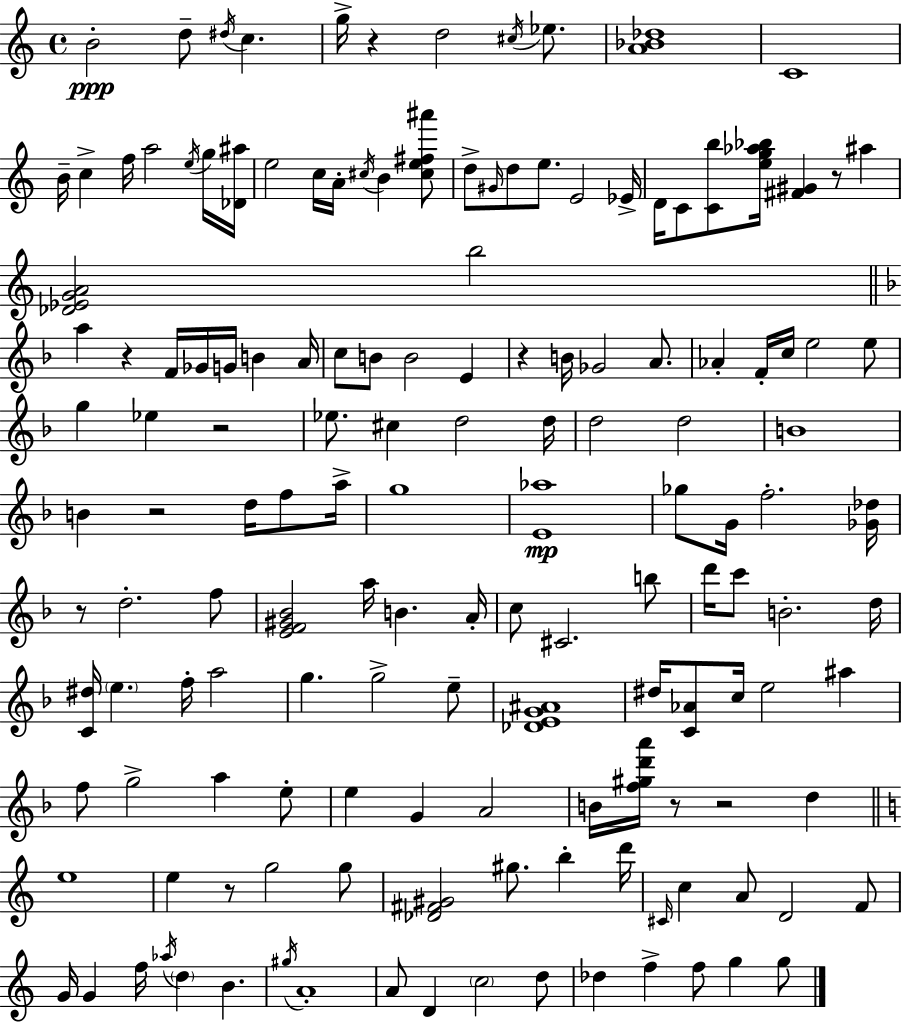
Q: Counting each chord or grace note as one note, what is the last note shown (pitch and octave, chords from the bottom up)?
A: G5